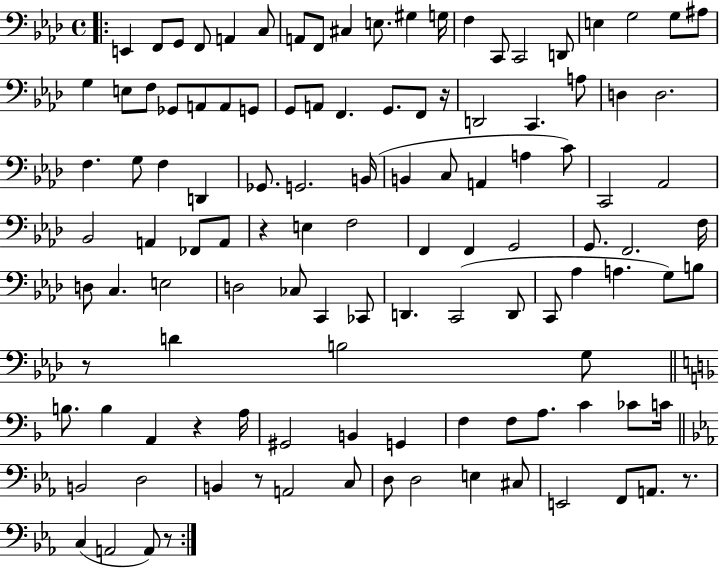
E2/q F2/e G2/e F2/e A2/q C3/e A2/e F2/e C#3/q E3/e. G#3/q G3/s F3/q C2/e C2/h D2/e E3/q G3/h G3/e A#3/e G3/q E3/e F3/e Gb2/e A2/e A2/e G2/e G2/e A2/e F2/q. G2/e. F2/e R/s D2/h C2/q. A3/e D3/q D3/h. F3/q. G3/e F3/q D2/q Gb2/e. G2/h. B2/s B2/q C3/e A2/q A3/q C4/e C2/h Ab2/h Bb2/h A2/q Fb2/e A2/e R/q E3/q F3/h F2/q F2/q G2/h G2/e. F2/h. F3/s D3/e C3/q. E3/h D3/h Cb3/e C2/q Cb2/e D2/q. C2/h D2/e C2/e Ab3/q A3/q. G3/e B3/e R/e D4/q B3/h G3/e B3/e. B3/q A2/q R/q A3/s G#2/h B2/q G2/q F3/q F3/e A3/e. C4/q Cb4/e C4/s B2/h D3/h B2/q R/e A2/h C3/e D3/e D3/h E3/q C#3/e E2/h F2/e A2/e. R/e. C3/q A2/h A2/e R/e